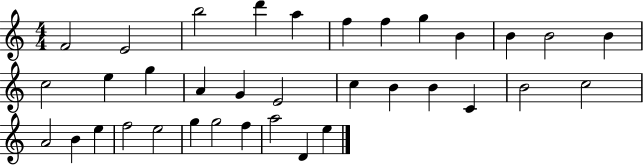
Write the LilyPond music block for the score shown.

{
  \clef treble
  \numericTimeSignature
  \time 4/4
  \key c \major
  f'2 e'2 | b''2 d'''4 a''4 | f''4 f''4 g''4 b'4 | b'4 b'2 b'4 | \break c''2 e''4 g''4 | a'4 g'4 e'2 | c''4 b'4 b'4 c'4 | b'2 c''2 | \break a'2 b'4 e''4 | f''2 e''2 | g''4 g''2 f''4 | a''2 d'4 e''4 | \break \bar "|."
}